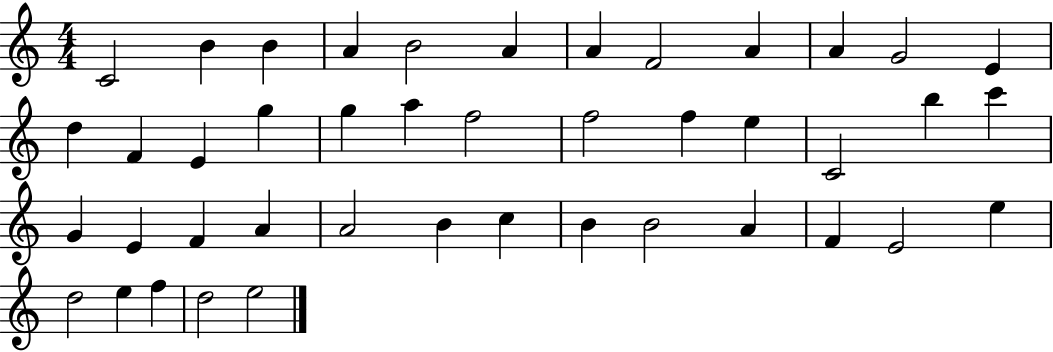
{
  \clef treble
  \numericTimeSignature
  \time 4/4
  \key c \major
  c'2 b'4 b'4 | a'4 b'2 a'4 | a'4 f'2 a'4 | a'4 g'2 e'4 | \break d''4 f'4 e'4 g''4 | g''4 a''4 f''2 | f''2 f''4 e''4 | c'2 b''4 c'''4 | \break g'4 e'4 f'4 a'4 | a'2 b'4 c''4 | b'4 b'2 a'4 | f'4 e'2 e''4 | \break d''2 e''4 f''4 | d''2 e''2 | \bar "|."
}